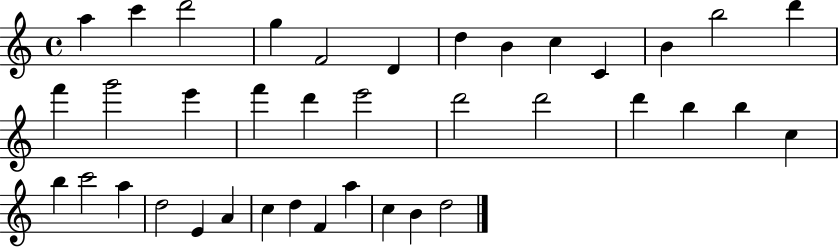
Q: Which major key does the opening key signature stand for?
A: C major